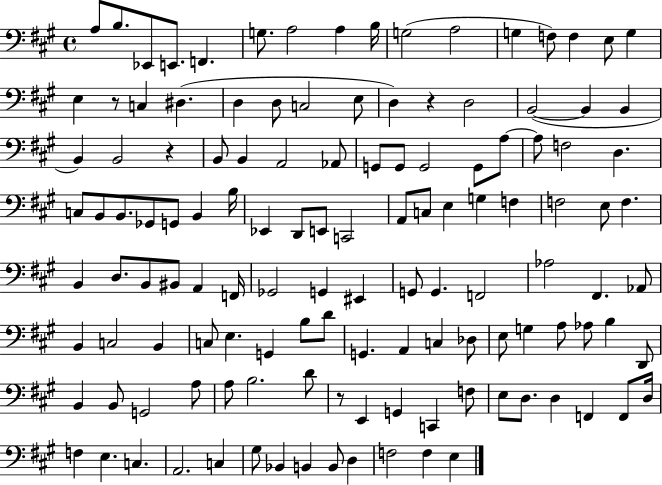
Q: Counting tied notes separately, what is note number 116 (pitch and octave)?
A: C3